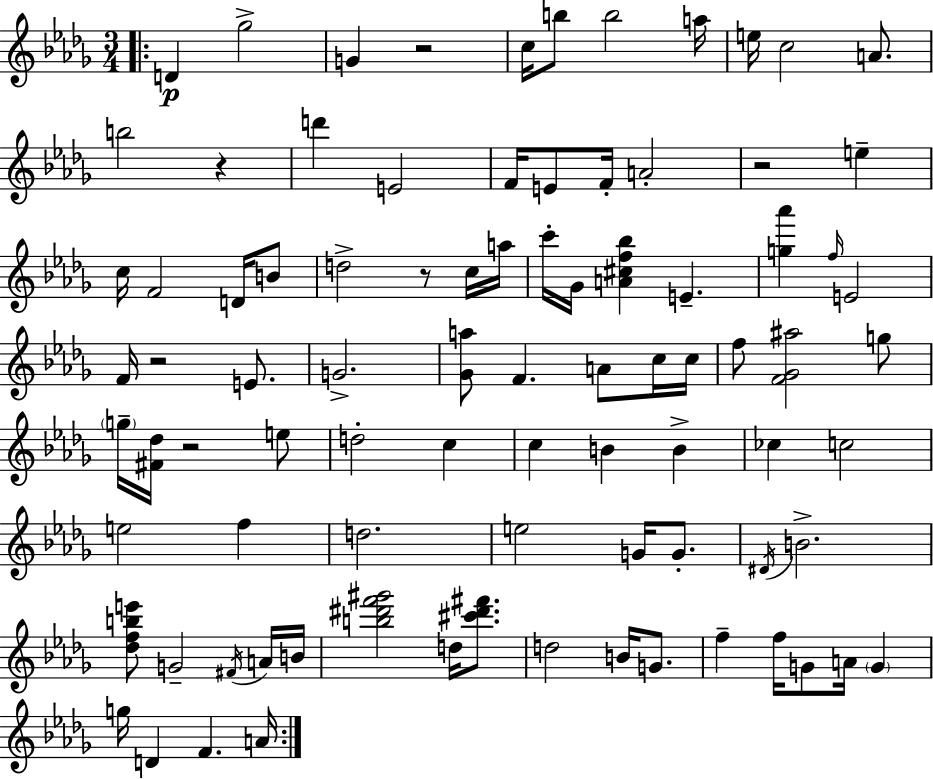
D4/q Gb5/h G4/q R/h C5/s B5/e B5/h A5/s E5/s C5/h A4/e. B5/h R/q D6/q E4/h F4/s E4/e F4/s A4/h R/h E5/q C5/s F4/h D4/s B4/e D5/h R/e C5/s A5/s C6/s Gb4/s [A4,C#5,F5,Bb5]/q E4/q. [G5,Ab6]/q {F5/s} E4/h F4/s R/h E4/e. G4/h. [Gb4,A5]/e F4/q. A4/e C5/s C5/s F5/e [F4,Gb4,A#5]/h G5/e G5/s [F#4,Db5]/s R/h E5/e D5/h C5/q C5/q B4/q B4/q Cb5/q C5/h E5/h F5/q D5/h. E5/h G4/s G4/e. {D#4/s} B4/h. [Db5,F5,B5,E6]/e G4/h {F#4/s} A4/s B4/s [B5,D#6,F6,G#6]/h D5/s [C#6,D#6,F#6]/e. D5/h B4/s G4/e. F5/q F5/s G4/e A4/s G4/q G5/s D4/q F4/q. A4/s